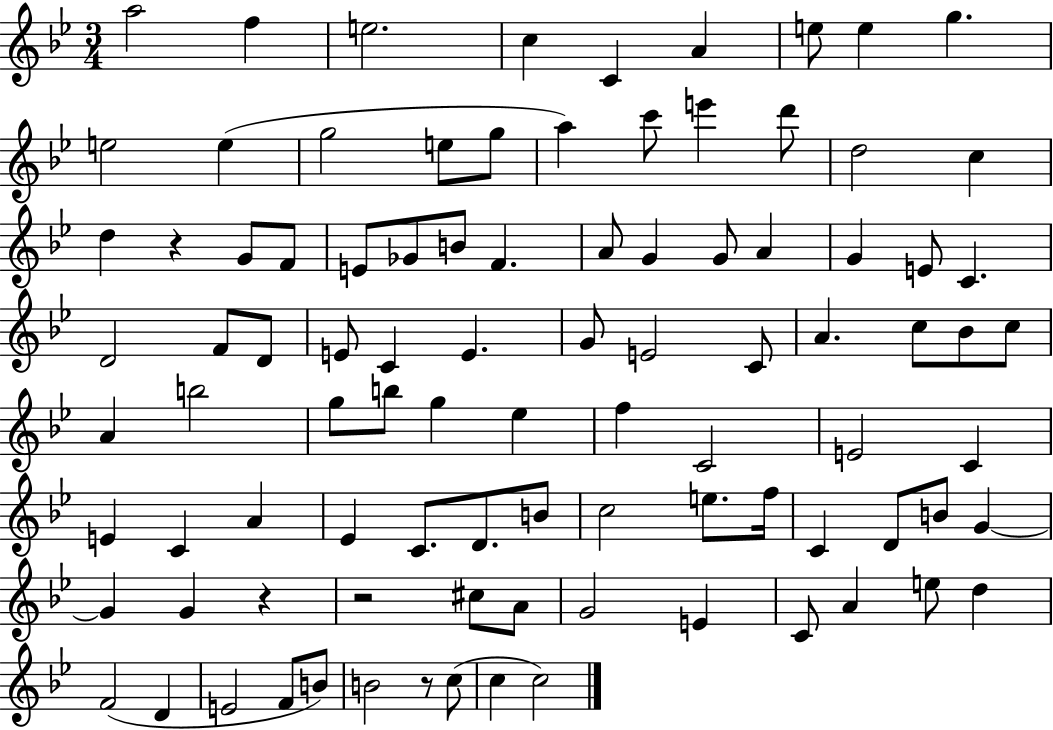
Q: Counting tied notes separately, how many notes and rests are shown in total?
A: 94